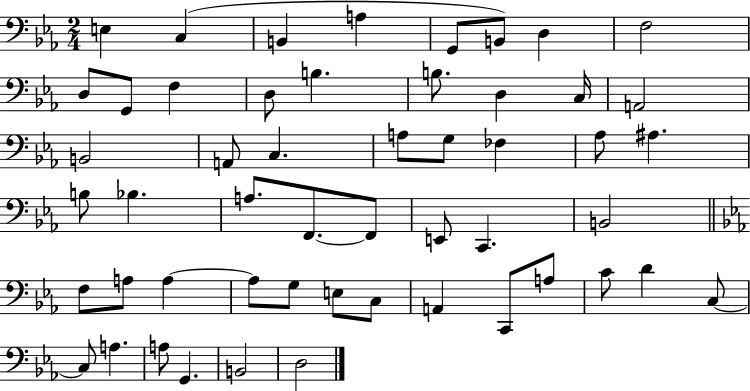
E3/q C3/q B2/q A3/q G2/e B2/e D3/q F3/h D3/e G2/e F3/q D3/e B3/q. B3/e. D3/q C3/s A2/h B2/h A2/e C3/q. A3/e G3/e Fb3/q Ab3/e A#3/q. B3/e Bb3/q. A3/e. F2/e. F2/e E2/e C2/q. B2/h F3/e A3/e A3/q A3/e G3/e E3/e C3/e A2/q C2/e A3/e C4/e D4/q C3/e C3/e A3/q. A3/e G2/q. B2/h D3/h